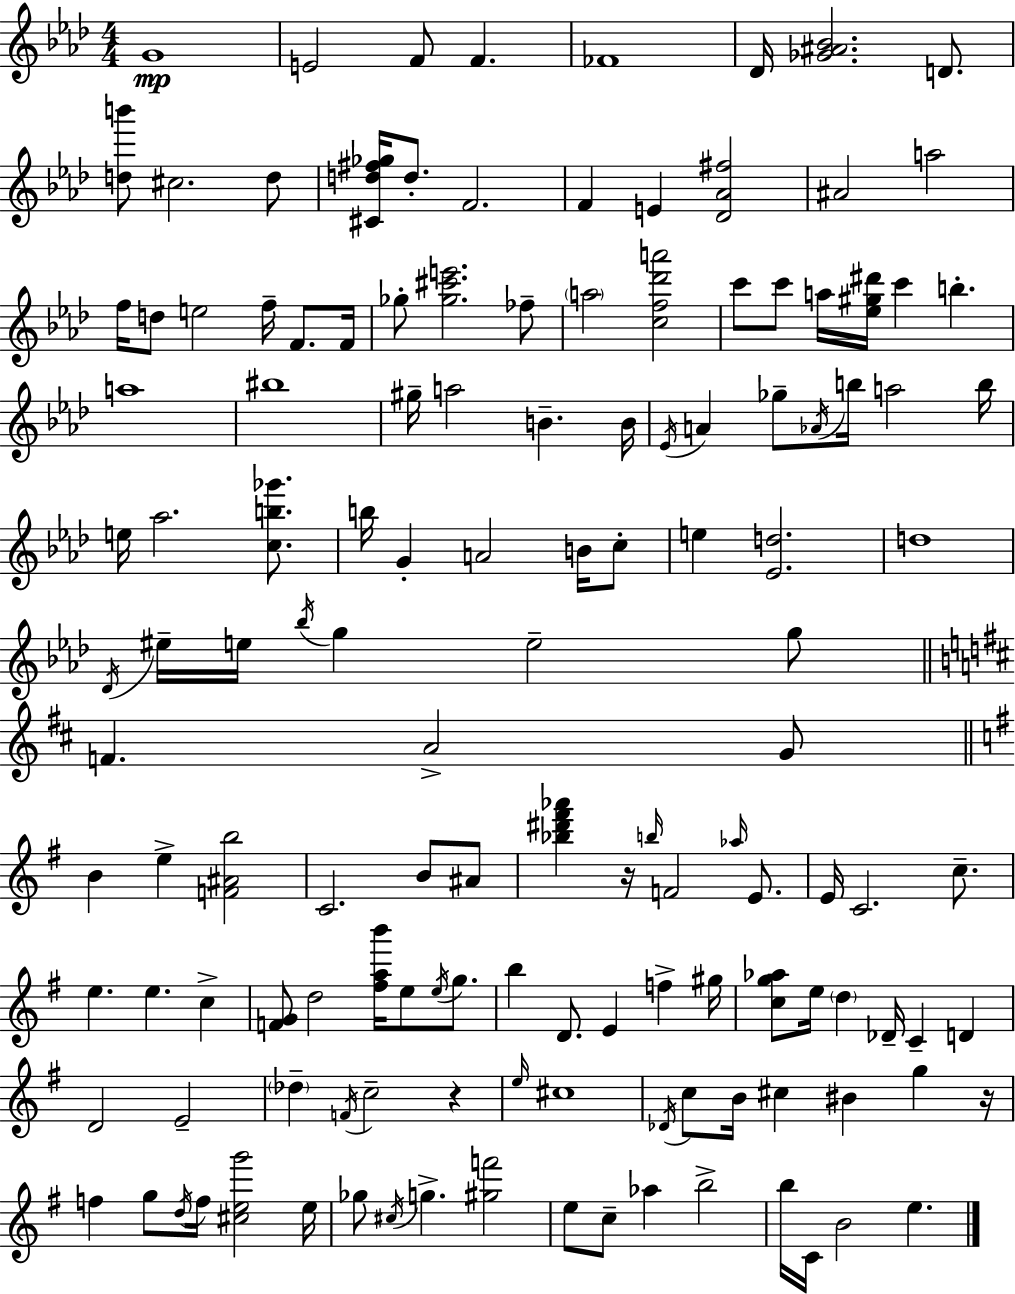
X:1
T:
M:4/4
L:1/8
K:Ab
!mp!G8 | =E4 F F3 | _F8 | D/2 [_G^AB]6 =D3/2 |
[=d=b'] ^c6 =d | [^C=d^f_g]/2 .=d3/2 =F6 | F2 =E2 [DA^f]4 | ^A4 =a4 |
f/2 =d =e4 !tenuto!f/2 F3/2 F/2 | ._g [_g^c'=e']6 !tenuto!_f | =a4 [cfd'=a']4 | c' c' =a/2 [e^g^d']/2 c'2 .=b3 |
=a8 | ^b8 | !tenuto!^g/2 =a4 !tenuto!=B3 =B/2 | {/E/2} =A2 !tenuto!_g {/_A/2} =b/2 =a4 =b/2 |
=e/2 a6 [c=b_g']3/2 | =b/2 .G2 =A4 =B/2 .c | =e2 [_E=d]6 | =d8 |
{/D/2} !tenuto!^e/2 =e/2 {/b/2} g2 !tenuto!=e4 g ||
K:D
=F3 !accent!A4 G ||
K:G
B2 !accent!e2 [=F^Ab]4 | C6 B ^A | [_b^d'f'_a']2 z/2 {=b/2} =F4 {_a/2} E3/2 | E/2 C6 !tenuto!c3/2 |
e3 e3 !accent!c2 | [=FG] d4 [^fab']/2 e {/e/2} g3/2 | b2 D3/2 E2 !accent!=f2 ^g/2 | [cg_a] e/2 d2 !tenuto!_D/2 !tenuto!C2 =D2 |
D4 !tenuto!E4 | !tenuto!_d2 {/=F/2} !tenuto!c4 z2 | {e/2} ^c8 | {/_D/2} c B/2 ^c2 ^B2 g2 z/2 |
=f2 g {/d/2} =f/2 [^ceg']4 e/2 | _g {/^c/2} !accent!=g3 [^g=f']4 | e !tenuto!c _a2 !accent!b4 | b/2 C/2 B4 e3 |]